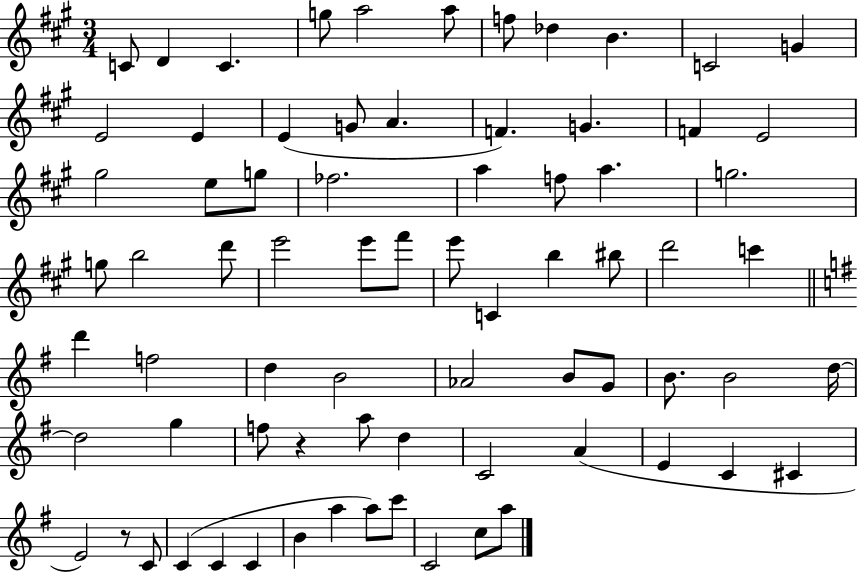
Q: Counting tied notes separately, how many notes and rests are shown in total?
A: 74